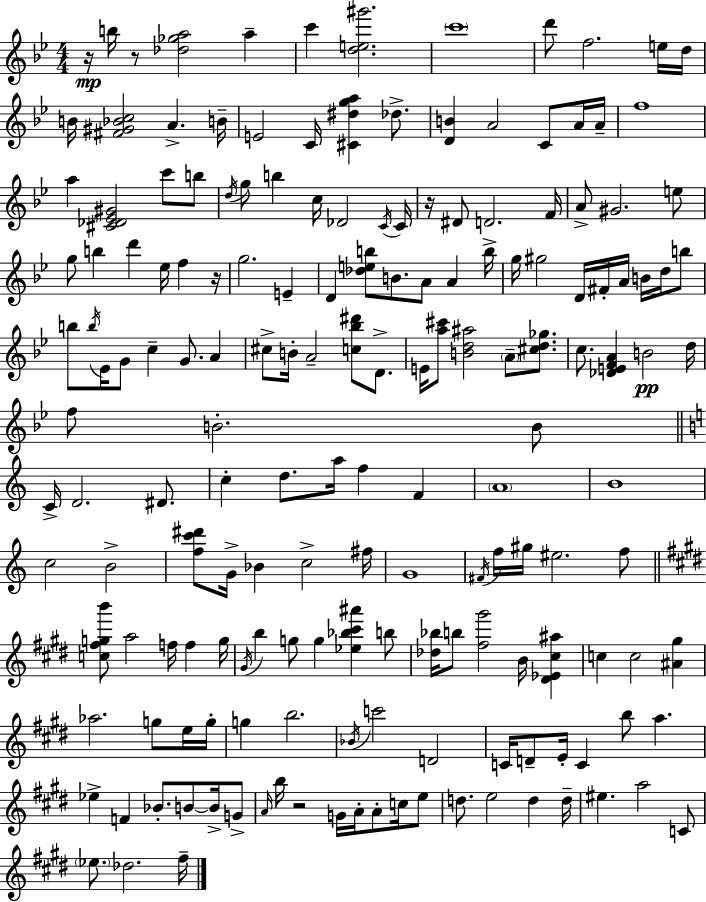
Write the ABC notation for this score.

X:1
T:
M:4/4
L:1/8
K:Bb
!mp!z/2 =b/2 z [_d_ga]4 !tenuto!a2 | c'2 [d=e^g']6 | c'8 | d' f6 =e/2 d/2 |
=B/2 [^F^G_Bc]4 !accent!A3 !tenuto!=B/2 | =E4 C/2 [^C^dga]2 !accent!_d3/2 | [D=B]2 A4 C A/2 !tenuto!A/2 | f8 |
a2 [^C_DE^G]4 =c' =b | {/d/2} g =b2 c/2 _D4 {/C/2} C/2 | z/2 ^D =D6 F/2 | !accent!A ^G6 =e |
g =b2 d'2 e/2 f2 z/2 | g6 !tenuto!=E2 | D2 [_d=e=b] =B3/2 A A2 !accent!=b/2 | g/2 ^g4 D/2 .^F/2 A/2 =B/2 d/2 =b |
=b {/=b/2} E/2 G !tenuto!c2 G3/2 A2 | !accent!^c .=B/2 !tenuto!A4 [=c_b^d'] !accent!=D3/2 | =E/2 [a^c'] [=Bd^a]4 !tenuto!=A [^cd_g]3/2 | c3/2 [_D=EFA]2 !pp!=B4 =d/2 |
f .=B6 =B ||
K:C
!accent!C/2 D6 ^D3/2 | .c2 d3/2 a/2 f2 F2 | A8 | B8 |
c4 !accent!B4 | [fc'^d'] !accent!G/2 _B2 !accent!c4 ^f/2 | G8 | {/^F/2} =f/2 ^g/2 ^e6 =f ||
K:E
[=cf=gb'] a4 =f/2 =f2 =g/2 | {/G/2} b2 =g =g2 [_e_bc'^a']2 =b | [_d_b]/2 =b [fg']4 =B/2 [^D_Ec^a]2 | =c2 =c4 [^Ag]2 |
_a6 =g e/2 .=g/2 | =g2 b6 | {/_B/2} =c'4 =D4 | =C/2 !tenuto!=D .E/2 =C2 b a3 |
!accent!_e2 =F2 ._B3/2 =B- !accent!=B/2 !accent!=G | {A/2} b/2 z4 =G/2 .A/2 .A =c/2 e | =d3/2 e4 =d2 !tenuto!=d/2 | ^e3 a4 =C |
_e3/2 _d6 !tenuto!f/2 |]